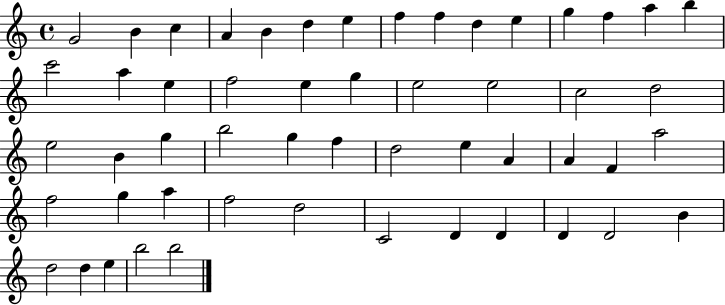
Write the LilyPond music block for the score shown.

{
  \clef treble
  \time 4/4
  \defaultTimeSignature
  \key c \major
  g'2 b'4 c''4 | a'4 b'4 d''4 e''4 | f''4 f''4 d''4 e''4 | g''4 f''4 a''4 b''4 | \break c'''2 a''4 e''4 | f''2 e''4 g''4 | e''2 e''2 | c''2 d''2 | \break e''2 b'4 g''4 | b''2 g''4 f''4 | d''2 e''4 a'4 | a'4 f'4 a''2 | \break f''2 g''4 a''4 | f''2 d''2 | c'2 d'4 d'4 | d'4 d'2 b'4 | \break d''2 d''4 e''4 | b''2 b''2 | \bar "|."
}